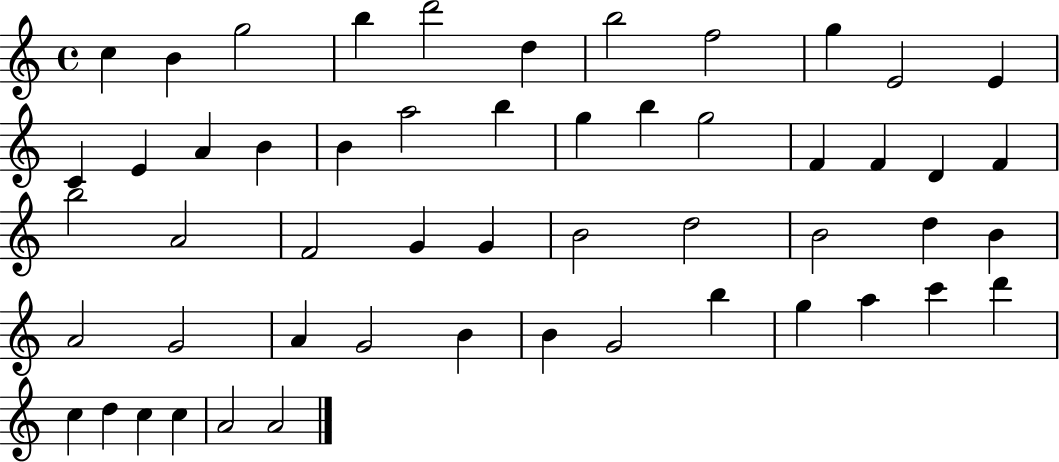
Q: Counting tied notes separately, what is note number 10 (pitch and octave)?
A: E4